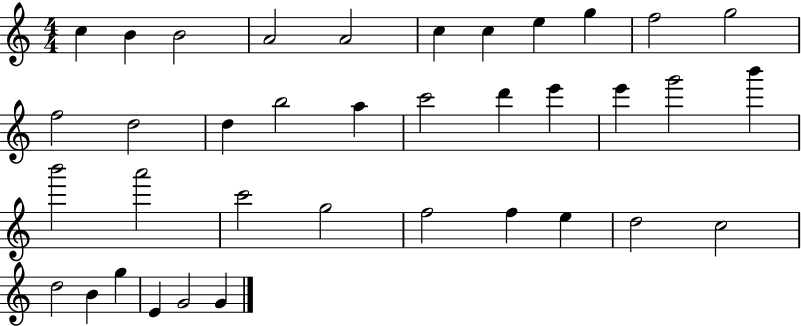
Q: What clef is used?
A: treble